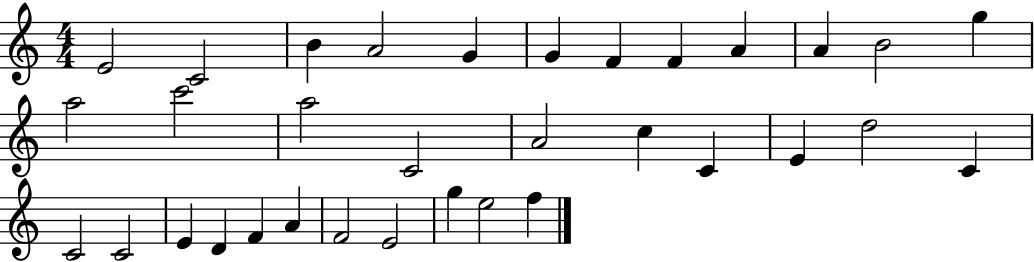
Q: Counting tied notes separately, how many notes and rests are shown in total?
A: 33